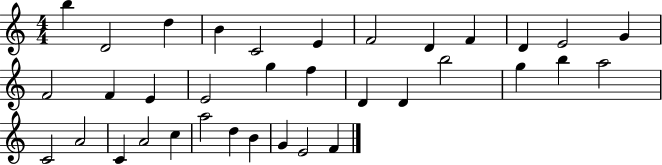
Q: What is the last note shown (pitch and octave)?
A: F4